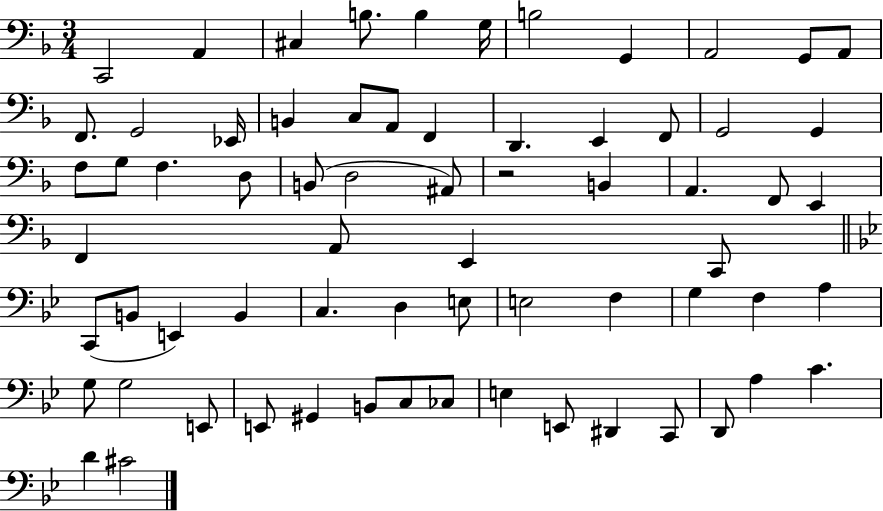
C2/h A2/q C#3/q B3/e. B3/q G3/s B3/h G2/q A2/h G2/e A2/e F2/e. G2/h Eb2/s B2/q C3/e A2/e F2/q D2/q. E2/q F2/e G2/h G2/q F3/e G3/e F3/q. D3/e B2/e D3/h A#2/e R/h B2/q A2/q. F2/e E2/q F2/q A2/e E2/q C2/e C2/e B2/e E2/q B2/q C3/q. D3/q E3/e E3/h F3/q G3/q F3/q A3/q G3/e G3/h E2/e E2/e G#2/q B2/e C3/e Cb3/e E3/q E2/e D#2/q C2/e D2/e A3/q C4/q. D4/q C#4/h